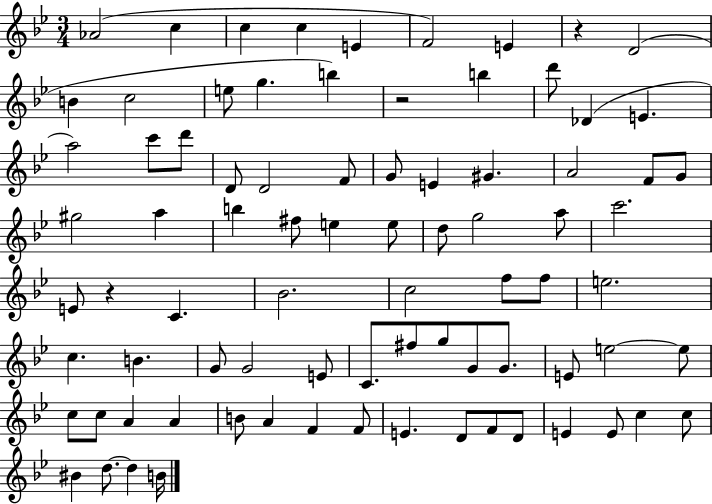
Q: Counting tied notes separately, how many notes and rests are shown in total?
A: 82